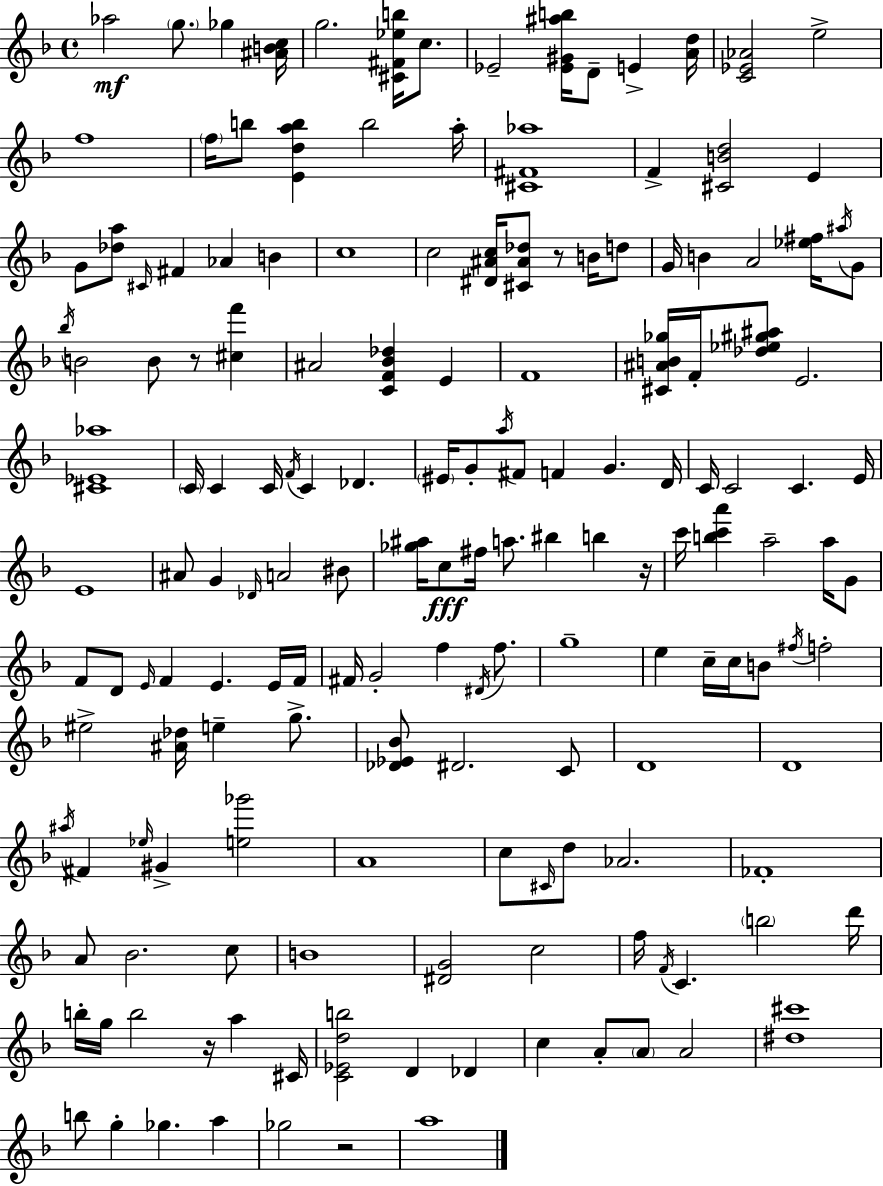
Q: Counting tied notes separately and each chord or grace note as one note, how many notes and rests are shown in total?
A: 163